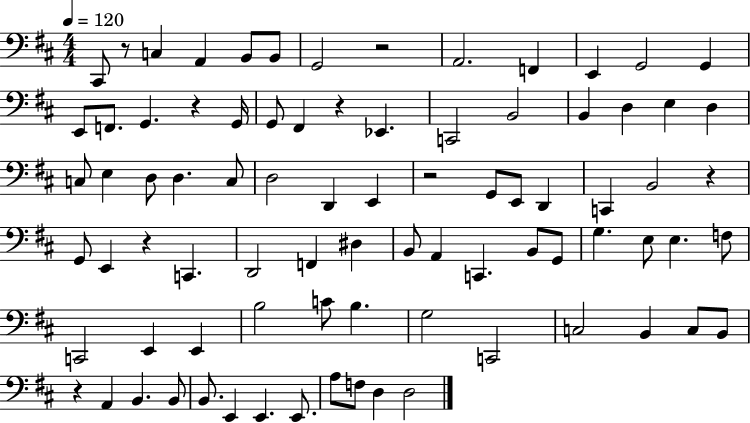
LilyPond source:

{
  \clef bass
  \numericTimeSignature
  \time 4/4
  \key d \major
  \tempo 4 = 120
  cis,8 r8 c4 a,4 b,8 b,8 | g,2 r2 | a,2. f,4 | e,4 g,2 g,4 | \break e,8 f,8. g,4. r4 g,16 | g,8 fis,4 r4 ees,4. | c,2 b,2 | b,4 d4 e4 d4 | \break c8 e4 d8 d4. c8 | d2 d,4 e,4 | r2 g,8 e,8 d,4 | c,4 b,2 r4 | \break g,8 e,4 r4 c,4. | d,2 f,4 dis4 | b,8 a,4 c,4. b,8 g,8 | g4. e8 e4. f8 | \break c,2 e,4 e,4 | b2 c'8 b4. | g2 c,2 | c2 b,4 c8 b,8 | \break r4 a,4 b,4. b,8 | b,8. e,4 e,4. e,8. | a8 f8 d4 d2 | \bar "|."
}